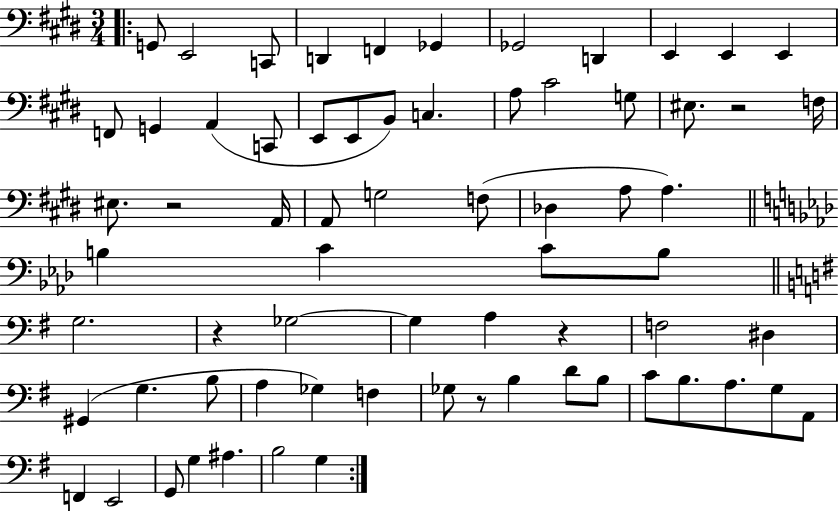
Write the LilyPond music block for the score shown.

{
  \clef bass
  \numericTimeSignature
  \time 3/4
  \key e \major
  \repeat volta 2 { \bar ".|:" g,8 e,2 c,8 | d,4 f,4 ges,4 | ges,2 d,4 | e,4 e,4 e,4 | \break f,8 g,4 a,4( c,8 | e,8 e,8 b,8) c4. | a8 cis'2 g8 | eis8. r2 f16 | \break eis8. r2 a,16 | a,8 g2 f8( | des4 a8 a4.) | \bar "||" \break \key aes \major b4 c'4 c'8 b8 | \bar "||" \break \key e \minor g2. | r4 ges2~ | ges4 a4 r4 | f2 dis4 | \break gis,4( g4. b8 | a4 ges4) f4 | ges8 r8 b4 d'8 b8 | c'8 b8. a8. g8 a,8 | \break f,4 e,2 | g,8 g4 ais4. | b2 g4 | }
}